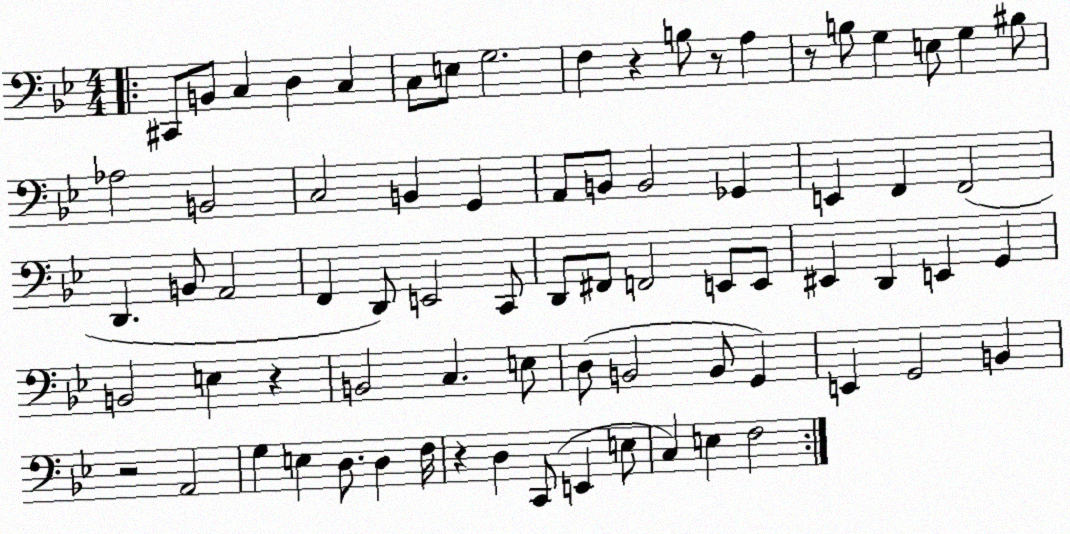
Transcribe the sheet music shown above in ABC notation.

X:1
T:
M:4/4
L:1/8
K:Bb clef=bass
|: ^C,, =B,, =C,2 D,2 =C,2 | C, =E, G,6 | F,2 z2 =B, z A,2 | z =B, G,2 =E, G,2 ^B, |
_A,4 =B,,4 | C,4 =B,,2 G,,2 | A,, =B,, =B,,4 _G,,2 | =E,,2 F,,2 (F,,4 |
D,,3 =B,, A,,4 | F,,2 D,,) =E,,4 C,, | D,, ^F,, =F,,4 =E,, =E,, | ^E,,2 D,,2 =E,,2 G,,2 |
=B,,4 =E,2 z2 | =B,,4 C,3 =E, | (D, =B,,4 =B,, G,,2) | =E,,2 G,,4 =B,,2 |
z4 A,,4 | G,2 =E,2 D,3/2 D,2 F,/2 | z2 D,2 (C,, =E,,2 =E, | C,2) =E,2 F,4 :|